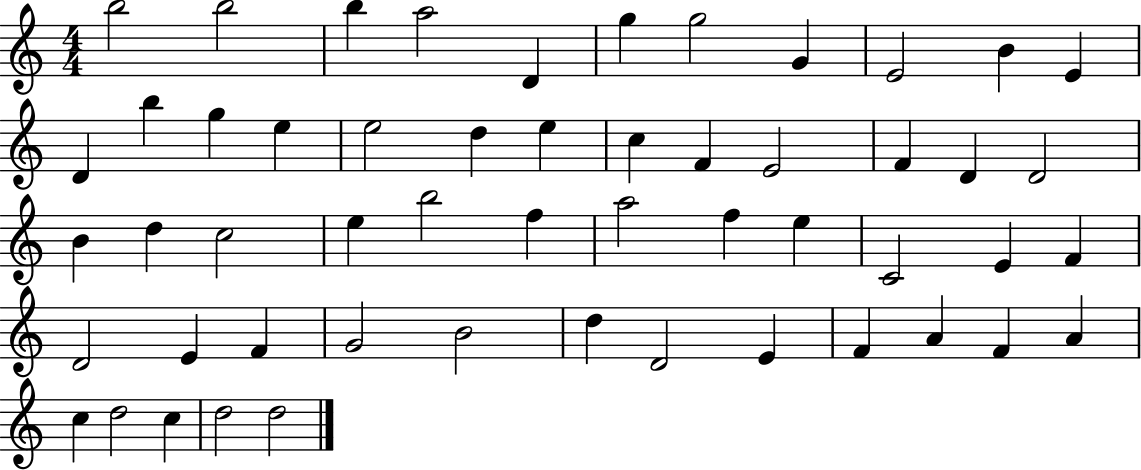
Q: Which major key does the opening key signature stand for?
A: C major